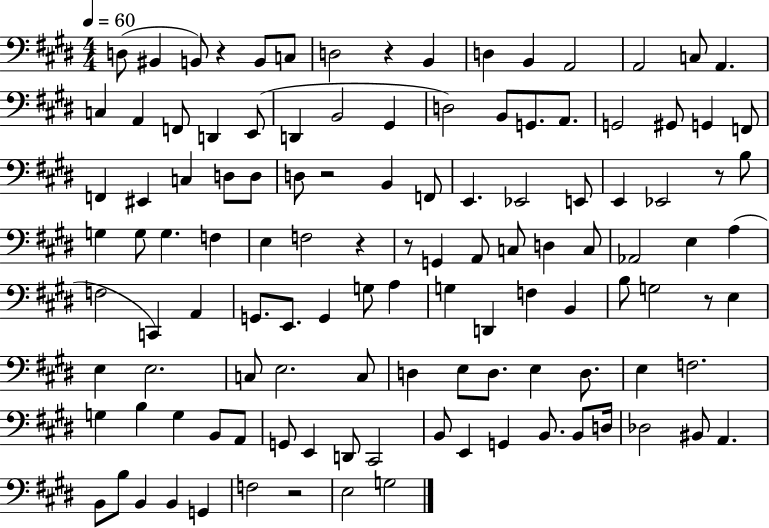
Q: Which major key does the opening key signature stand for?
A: E major